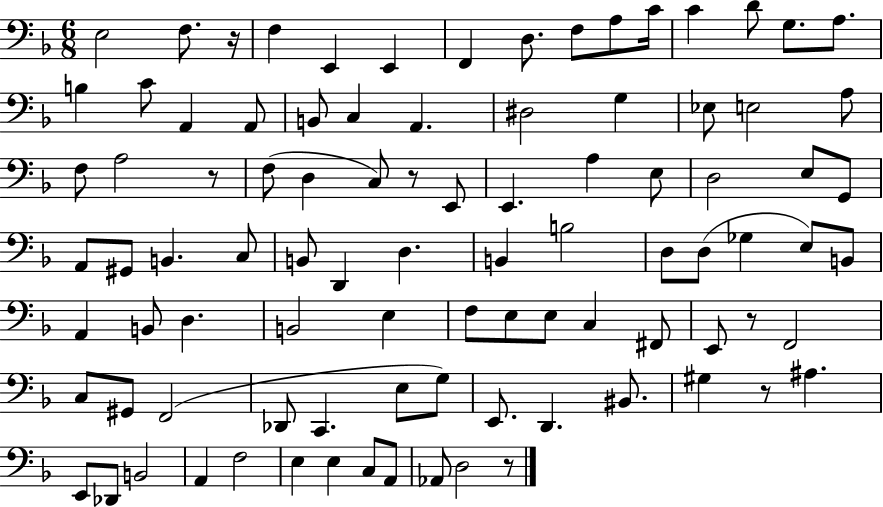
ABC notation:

X:1
T:
M:6/8
L:1/8
K:F clef=bass
E,4 F,3/2 z/2 | F,2 E,,2 E,,2 | F,,2 D,3/2 F, A, C/2 | C2 D G,3/2 A,3/2 |
=B,2 C A,,2 A,, | =B,, C,2 A,,3 | ^D,4 G,2 | _E, =E,4 A, |
F, A,4 z | (F, D,2 C,) z E,, | E,,3 A,2 E, | D,4 E, G,, |
A,, ^G,, =B,,3 C, | =B,, D,,2 D,3 | =B,,2 =B,4 | D, (D, _G,2 E,) =B,, |
A,,2 =B,, D,3 | =B,,4 E,2 | F, E, E, C,2 ^F,, | E,, z F,,4 |
C, ^G,, (F,,4 | _D,, C,,3 E, G,) | E,,3/2 D,,3 ^B,,3/2 | ^G,2 z ^A,3 |
E,, _D,, =B,,4 | A,,2 F,4 | E,2 E,2 C, A,, | _A,, D,4 z |]